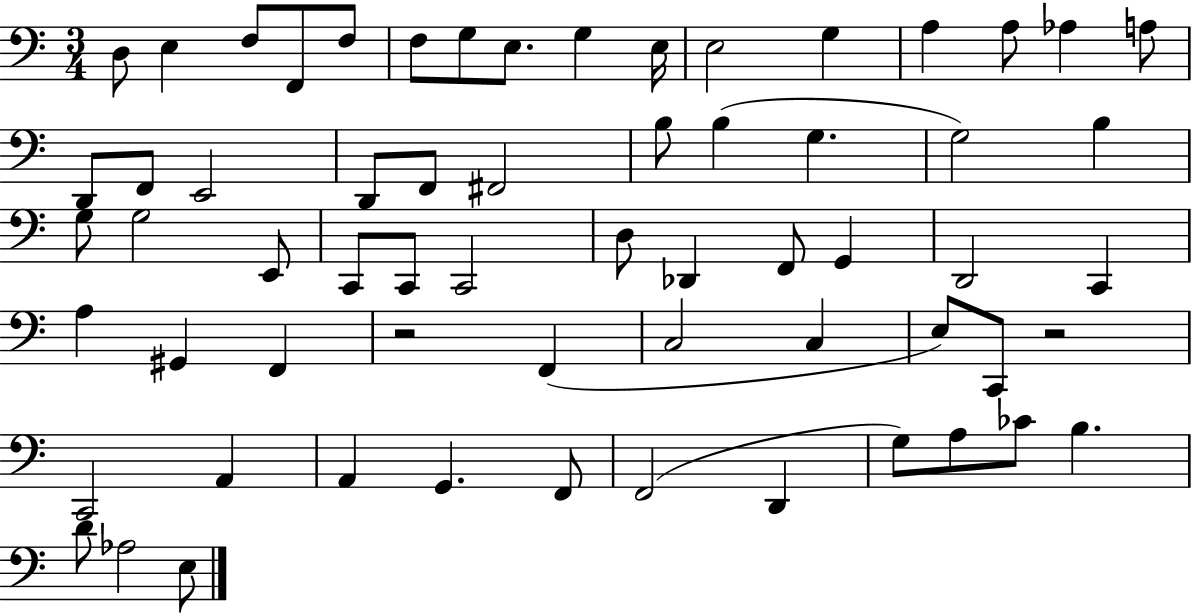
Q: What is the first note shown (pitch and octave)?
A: D3